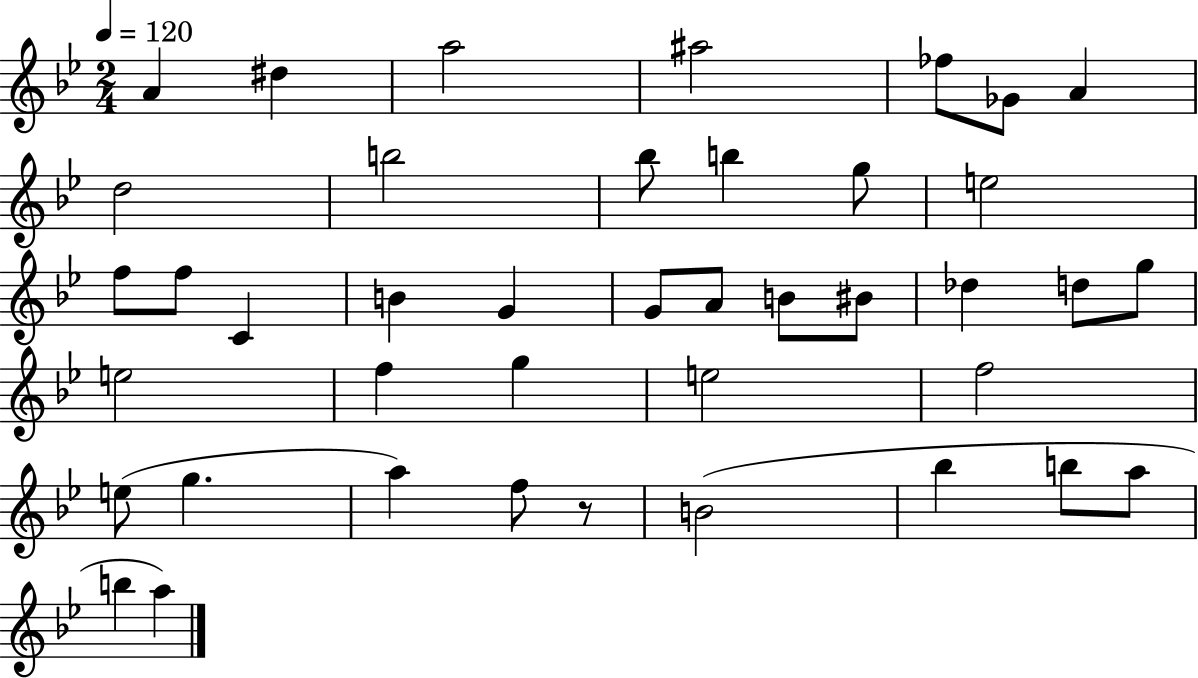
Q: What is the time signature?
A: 2/4